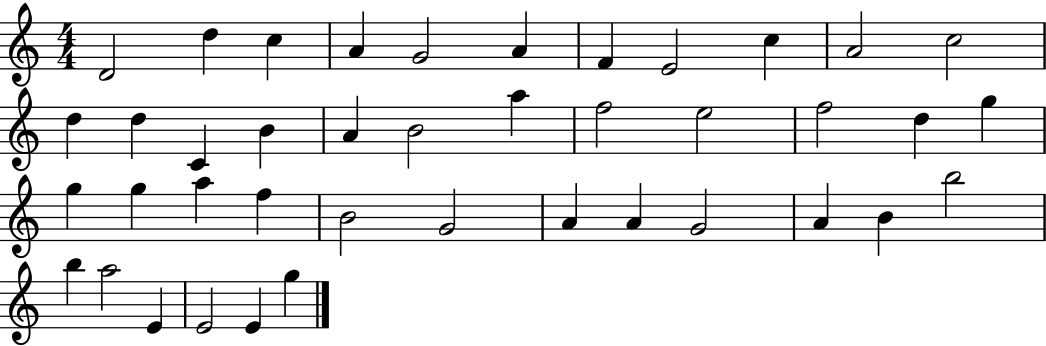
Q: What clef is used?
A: treble